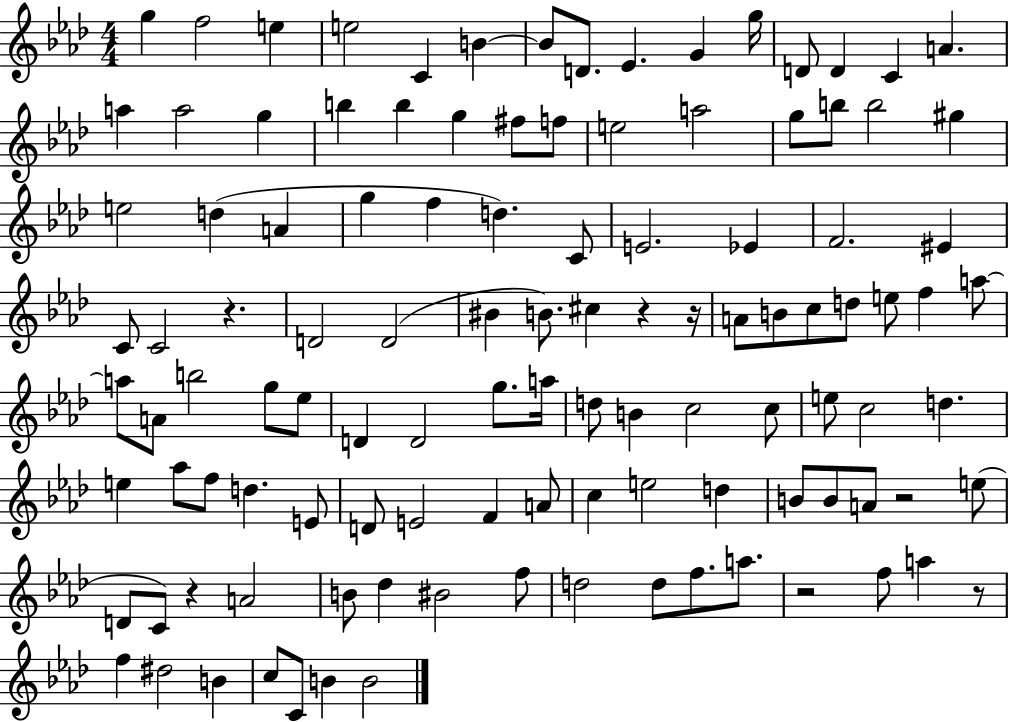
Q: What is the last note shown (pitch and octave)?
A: B4